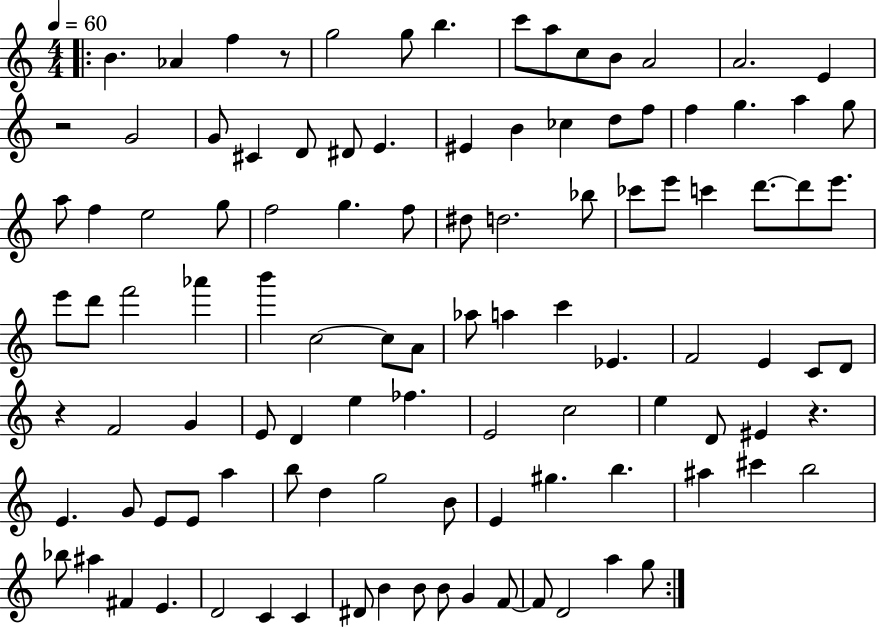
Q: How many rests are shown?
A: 4